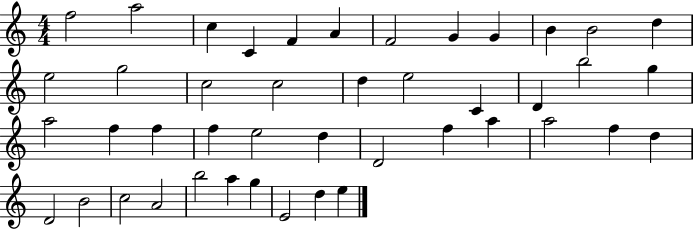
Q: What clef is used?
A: treble